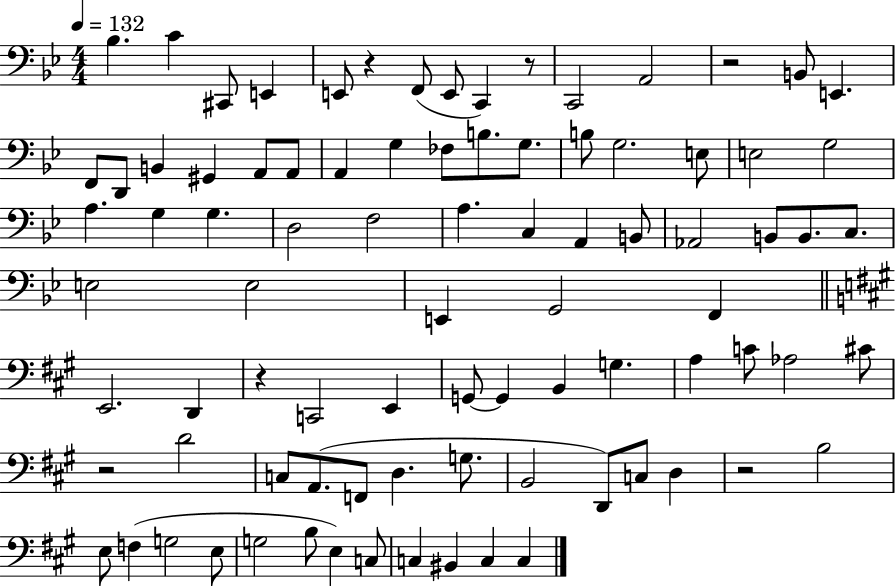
{
  \clef bass
  \numericTimeSignature
  \time 4/4
  \key bes \major
  \tempo 4 = 132
  bes4. c'4 cis,8 e,4 | e,8 r4 f,8( e,8 c,4) r8 | c,2 a,2 | r2 b,8 e,4. | \break f,8 d,8 b,4 gis,4 a,8 a,8 | a,4 g4 fes8 b8. g8. | b8 g2. e8 | e2 g2 | \break a4. g4 g4. | d2 f2 | a4. c4 a,4 b,8 | aes,2 b,8 b,8. c8. | \break e2 e2 | e,4 g,2 f,4 | \bar "||" \break \key a \major e,2. d,4 | r4 c,2 e,4 | g,8~ g,4 b,4 g4. | a4 c'8 aes2 cis'8 | \break r2 d'2 | c8 a,8.( f,8 d4. g8. | b,2 d,8) c8 d4 | r2 b2 | \break e8 f4( g2 e8 | g2 b8 e4) c8 | c4 bis,4 c4 c4 | \bar "|."
}